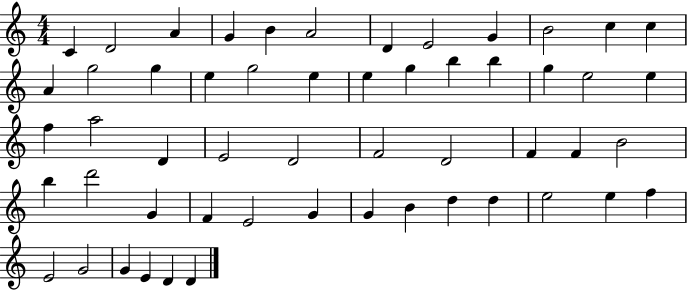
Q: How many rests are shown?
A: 0